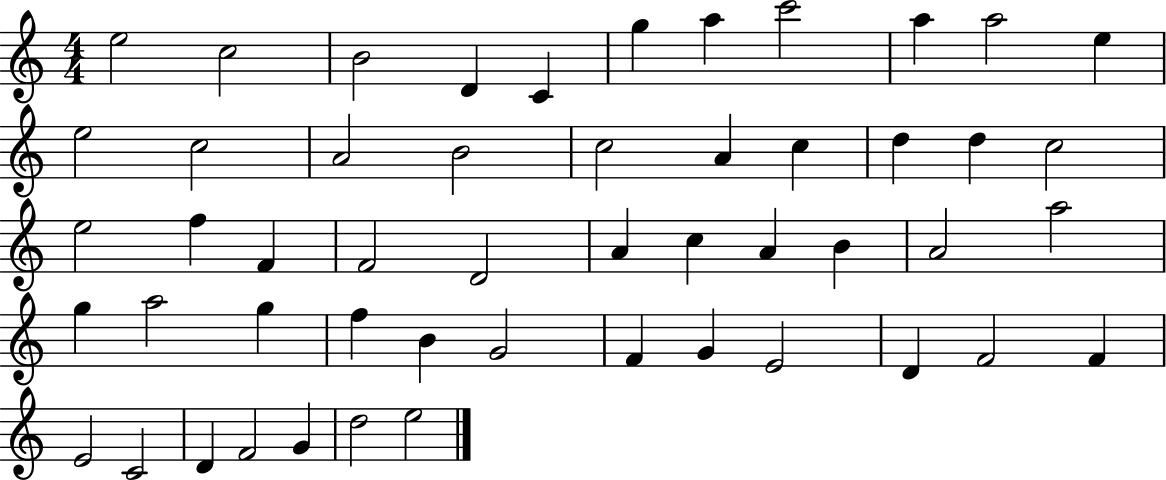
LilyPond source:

{
  \clef treble
  \numericTimeSignature
  \time 4/4
  \key c \major
  e''2 c''2 | b'2 d'4 c'4 | g''4 a''4 c'''2 | a''4 a''2 e''4 | \break e''2 c''2 | a'2 b'2 | c''2 a'4 c''4 | d''4 d''4 c''2 | \break e''2 f''4 f'4 | f'2 d'2 | a'4 c''4 a'4 b'4 | a'2 a''2 | \break g''4 a''2 g''4 | f''4 b'4 g'2 | f'4 g'4 e'2 | d'4 f'2 f'4 | \break e'2 c'2 | d'4 f'2 g'4 | d''2 e''2 | \bar "|."
}